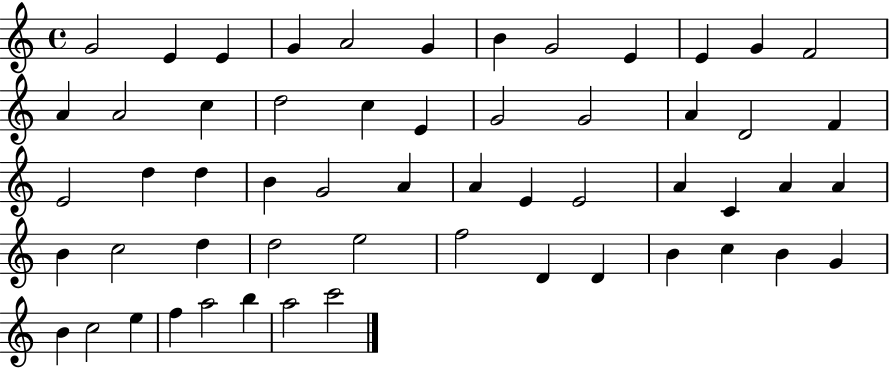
{
  \clef treble
  \time 4/4
  \defaultTimeSignature
  \key c \major
  g'2 e'4 e'4 | g'4 a'2 g'4 | b'4 g'2 e'4 | e'4 g'4 f'2 | \break a'4 a'2 c''4 | d''2 c''4 e'4 | g'2 g'2 | a'4 d'2 f'4 | \break e'2 d''4 d''4 | b'4 g'2 a'4 | a'4 e'4 e'2 | a'4 c'4 a'4 a'4 | \break b'4 c''2 d''4 | d''2 e''2 | f''2 d'4 d'4 | b'4 c''4 b'4 g'4 | \break b'4 c''2 e''4 | f''4 a''2 b''4 | a''2 c'''2 | \bar "|."
}